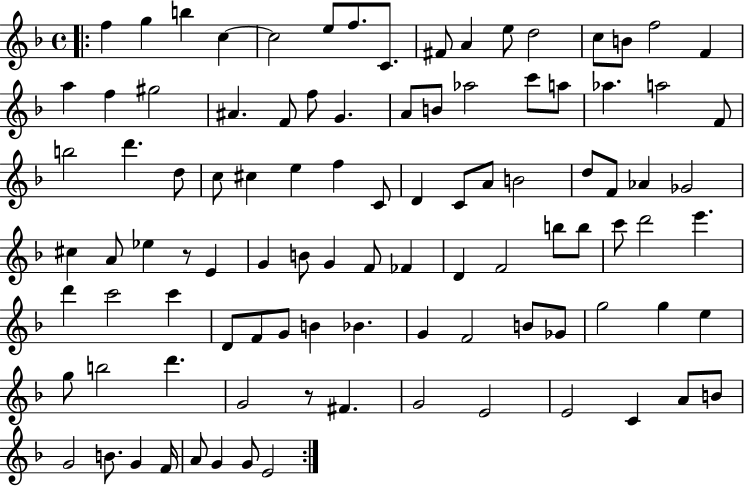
F5/q G5/q B5/q C5/q C5/h E5/e F5/e. C4/e. F#4/e A4/q E5/e D5/h C5/e B4/e F5/h F4/q A5/q F5/q G#5/h A#4/q. F4/e F5/e G4/q. A4/e B4/e Ab5/h C6/e A5/e Ab5/q. A5/h F4/e B5/h D6/q. D5/e C5/e C#5/q E5/q F5/q C4/e D4/q C4/e A4/e B4/h D5/e F4/e Ab4/q Gb4/h C#5/q A4/e Eb5/q R/e E4/q G4/q B4/e G4/q F4/e Fb4/q D4/q F4/h B5/e B5/e C6/e D6/h E6/q. D6/q C6/h C6/q D4/e F4/e G4/e B4/q Bb4/q. G4/q F4/h B4/e Gb4/e G5/h G5/q E5/q G5/e B5/h D6/q. G4/h R/e F#4/q. G4/h E4/h E4/h C4/q A4/e B4/e G4/h B4/e. G4/q F4/s A4/e G4/q G4/e E4/h